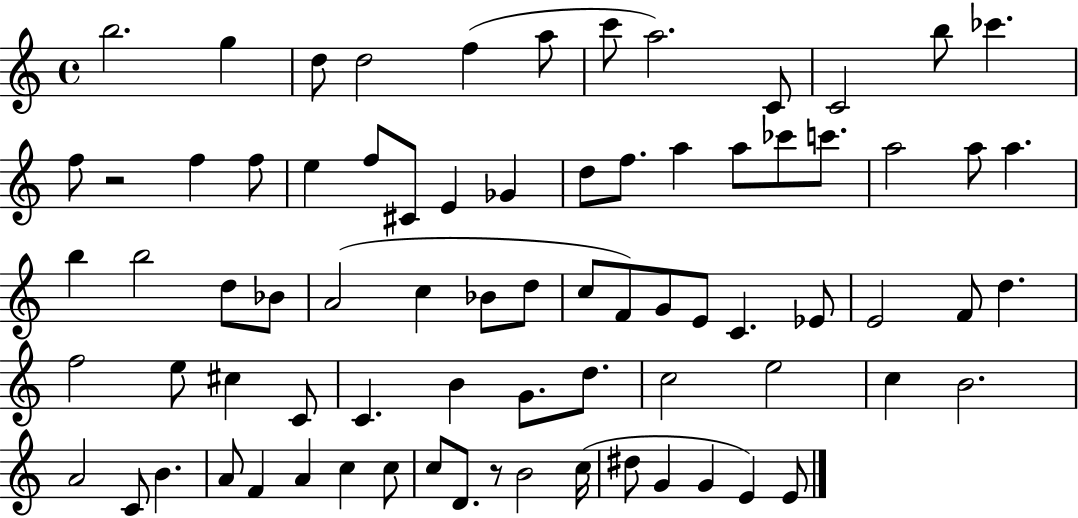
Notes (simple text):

B5/h. G5/q D5/e D5/h F5/q A5/e C6/e A5/h. C4/e C4/h B5/e Cb6/q. F5/e R/h F5/q F5/e E5/q F5/e C#4/e E4/q Gb4/q D5/e F5/e. A5/q A5/e Cb6/e C6/e. A5/h A5/e A5/q. B5/q B5/h D5/e Bb4/e A4/h C5/q Bb4/e D5/e C5/e F4/e G4/e E4/e C4/q. Eb4/e E4/h F4/e D5/q. F5/h E5/e C#5/q C4/e C4/q. B4/q G4/e. D5/e. C5/h E5/h C5/q B4/h. A4/h C4/e B4/q. A4/e F4/q A4/q C5/q C5/e C5/e D4/e. R/e B4/h C5/s D#5/e G4/q G4/q E4/q E4/e